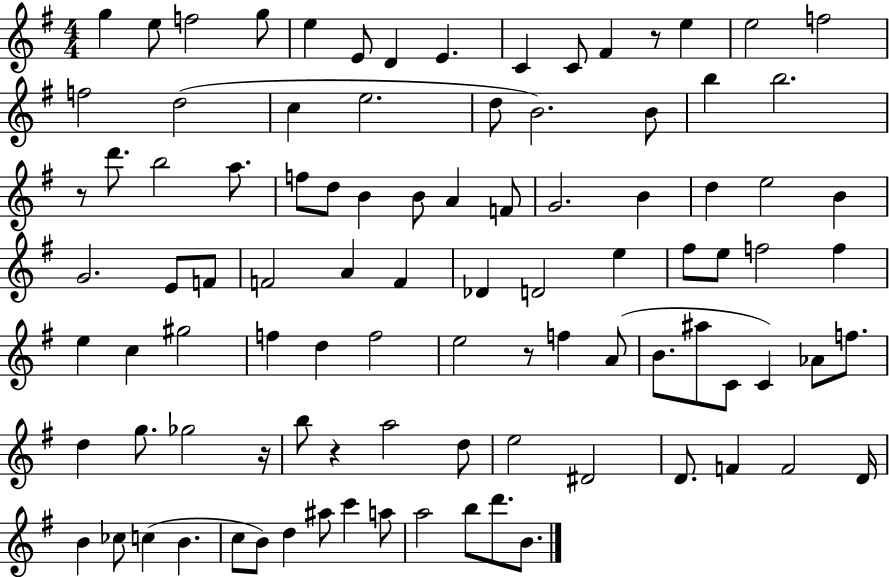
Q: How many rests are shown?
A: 5